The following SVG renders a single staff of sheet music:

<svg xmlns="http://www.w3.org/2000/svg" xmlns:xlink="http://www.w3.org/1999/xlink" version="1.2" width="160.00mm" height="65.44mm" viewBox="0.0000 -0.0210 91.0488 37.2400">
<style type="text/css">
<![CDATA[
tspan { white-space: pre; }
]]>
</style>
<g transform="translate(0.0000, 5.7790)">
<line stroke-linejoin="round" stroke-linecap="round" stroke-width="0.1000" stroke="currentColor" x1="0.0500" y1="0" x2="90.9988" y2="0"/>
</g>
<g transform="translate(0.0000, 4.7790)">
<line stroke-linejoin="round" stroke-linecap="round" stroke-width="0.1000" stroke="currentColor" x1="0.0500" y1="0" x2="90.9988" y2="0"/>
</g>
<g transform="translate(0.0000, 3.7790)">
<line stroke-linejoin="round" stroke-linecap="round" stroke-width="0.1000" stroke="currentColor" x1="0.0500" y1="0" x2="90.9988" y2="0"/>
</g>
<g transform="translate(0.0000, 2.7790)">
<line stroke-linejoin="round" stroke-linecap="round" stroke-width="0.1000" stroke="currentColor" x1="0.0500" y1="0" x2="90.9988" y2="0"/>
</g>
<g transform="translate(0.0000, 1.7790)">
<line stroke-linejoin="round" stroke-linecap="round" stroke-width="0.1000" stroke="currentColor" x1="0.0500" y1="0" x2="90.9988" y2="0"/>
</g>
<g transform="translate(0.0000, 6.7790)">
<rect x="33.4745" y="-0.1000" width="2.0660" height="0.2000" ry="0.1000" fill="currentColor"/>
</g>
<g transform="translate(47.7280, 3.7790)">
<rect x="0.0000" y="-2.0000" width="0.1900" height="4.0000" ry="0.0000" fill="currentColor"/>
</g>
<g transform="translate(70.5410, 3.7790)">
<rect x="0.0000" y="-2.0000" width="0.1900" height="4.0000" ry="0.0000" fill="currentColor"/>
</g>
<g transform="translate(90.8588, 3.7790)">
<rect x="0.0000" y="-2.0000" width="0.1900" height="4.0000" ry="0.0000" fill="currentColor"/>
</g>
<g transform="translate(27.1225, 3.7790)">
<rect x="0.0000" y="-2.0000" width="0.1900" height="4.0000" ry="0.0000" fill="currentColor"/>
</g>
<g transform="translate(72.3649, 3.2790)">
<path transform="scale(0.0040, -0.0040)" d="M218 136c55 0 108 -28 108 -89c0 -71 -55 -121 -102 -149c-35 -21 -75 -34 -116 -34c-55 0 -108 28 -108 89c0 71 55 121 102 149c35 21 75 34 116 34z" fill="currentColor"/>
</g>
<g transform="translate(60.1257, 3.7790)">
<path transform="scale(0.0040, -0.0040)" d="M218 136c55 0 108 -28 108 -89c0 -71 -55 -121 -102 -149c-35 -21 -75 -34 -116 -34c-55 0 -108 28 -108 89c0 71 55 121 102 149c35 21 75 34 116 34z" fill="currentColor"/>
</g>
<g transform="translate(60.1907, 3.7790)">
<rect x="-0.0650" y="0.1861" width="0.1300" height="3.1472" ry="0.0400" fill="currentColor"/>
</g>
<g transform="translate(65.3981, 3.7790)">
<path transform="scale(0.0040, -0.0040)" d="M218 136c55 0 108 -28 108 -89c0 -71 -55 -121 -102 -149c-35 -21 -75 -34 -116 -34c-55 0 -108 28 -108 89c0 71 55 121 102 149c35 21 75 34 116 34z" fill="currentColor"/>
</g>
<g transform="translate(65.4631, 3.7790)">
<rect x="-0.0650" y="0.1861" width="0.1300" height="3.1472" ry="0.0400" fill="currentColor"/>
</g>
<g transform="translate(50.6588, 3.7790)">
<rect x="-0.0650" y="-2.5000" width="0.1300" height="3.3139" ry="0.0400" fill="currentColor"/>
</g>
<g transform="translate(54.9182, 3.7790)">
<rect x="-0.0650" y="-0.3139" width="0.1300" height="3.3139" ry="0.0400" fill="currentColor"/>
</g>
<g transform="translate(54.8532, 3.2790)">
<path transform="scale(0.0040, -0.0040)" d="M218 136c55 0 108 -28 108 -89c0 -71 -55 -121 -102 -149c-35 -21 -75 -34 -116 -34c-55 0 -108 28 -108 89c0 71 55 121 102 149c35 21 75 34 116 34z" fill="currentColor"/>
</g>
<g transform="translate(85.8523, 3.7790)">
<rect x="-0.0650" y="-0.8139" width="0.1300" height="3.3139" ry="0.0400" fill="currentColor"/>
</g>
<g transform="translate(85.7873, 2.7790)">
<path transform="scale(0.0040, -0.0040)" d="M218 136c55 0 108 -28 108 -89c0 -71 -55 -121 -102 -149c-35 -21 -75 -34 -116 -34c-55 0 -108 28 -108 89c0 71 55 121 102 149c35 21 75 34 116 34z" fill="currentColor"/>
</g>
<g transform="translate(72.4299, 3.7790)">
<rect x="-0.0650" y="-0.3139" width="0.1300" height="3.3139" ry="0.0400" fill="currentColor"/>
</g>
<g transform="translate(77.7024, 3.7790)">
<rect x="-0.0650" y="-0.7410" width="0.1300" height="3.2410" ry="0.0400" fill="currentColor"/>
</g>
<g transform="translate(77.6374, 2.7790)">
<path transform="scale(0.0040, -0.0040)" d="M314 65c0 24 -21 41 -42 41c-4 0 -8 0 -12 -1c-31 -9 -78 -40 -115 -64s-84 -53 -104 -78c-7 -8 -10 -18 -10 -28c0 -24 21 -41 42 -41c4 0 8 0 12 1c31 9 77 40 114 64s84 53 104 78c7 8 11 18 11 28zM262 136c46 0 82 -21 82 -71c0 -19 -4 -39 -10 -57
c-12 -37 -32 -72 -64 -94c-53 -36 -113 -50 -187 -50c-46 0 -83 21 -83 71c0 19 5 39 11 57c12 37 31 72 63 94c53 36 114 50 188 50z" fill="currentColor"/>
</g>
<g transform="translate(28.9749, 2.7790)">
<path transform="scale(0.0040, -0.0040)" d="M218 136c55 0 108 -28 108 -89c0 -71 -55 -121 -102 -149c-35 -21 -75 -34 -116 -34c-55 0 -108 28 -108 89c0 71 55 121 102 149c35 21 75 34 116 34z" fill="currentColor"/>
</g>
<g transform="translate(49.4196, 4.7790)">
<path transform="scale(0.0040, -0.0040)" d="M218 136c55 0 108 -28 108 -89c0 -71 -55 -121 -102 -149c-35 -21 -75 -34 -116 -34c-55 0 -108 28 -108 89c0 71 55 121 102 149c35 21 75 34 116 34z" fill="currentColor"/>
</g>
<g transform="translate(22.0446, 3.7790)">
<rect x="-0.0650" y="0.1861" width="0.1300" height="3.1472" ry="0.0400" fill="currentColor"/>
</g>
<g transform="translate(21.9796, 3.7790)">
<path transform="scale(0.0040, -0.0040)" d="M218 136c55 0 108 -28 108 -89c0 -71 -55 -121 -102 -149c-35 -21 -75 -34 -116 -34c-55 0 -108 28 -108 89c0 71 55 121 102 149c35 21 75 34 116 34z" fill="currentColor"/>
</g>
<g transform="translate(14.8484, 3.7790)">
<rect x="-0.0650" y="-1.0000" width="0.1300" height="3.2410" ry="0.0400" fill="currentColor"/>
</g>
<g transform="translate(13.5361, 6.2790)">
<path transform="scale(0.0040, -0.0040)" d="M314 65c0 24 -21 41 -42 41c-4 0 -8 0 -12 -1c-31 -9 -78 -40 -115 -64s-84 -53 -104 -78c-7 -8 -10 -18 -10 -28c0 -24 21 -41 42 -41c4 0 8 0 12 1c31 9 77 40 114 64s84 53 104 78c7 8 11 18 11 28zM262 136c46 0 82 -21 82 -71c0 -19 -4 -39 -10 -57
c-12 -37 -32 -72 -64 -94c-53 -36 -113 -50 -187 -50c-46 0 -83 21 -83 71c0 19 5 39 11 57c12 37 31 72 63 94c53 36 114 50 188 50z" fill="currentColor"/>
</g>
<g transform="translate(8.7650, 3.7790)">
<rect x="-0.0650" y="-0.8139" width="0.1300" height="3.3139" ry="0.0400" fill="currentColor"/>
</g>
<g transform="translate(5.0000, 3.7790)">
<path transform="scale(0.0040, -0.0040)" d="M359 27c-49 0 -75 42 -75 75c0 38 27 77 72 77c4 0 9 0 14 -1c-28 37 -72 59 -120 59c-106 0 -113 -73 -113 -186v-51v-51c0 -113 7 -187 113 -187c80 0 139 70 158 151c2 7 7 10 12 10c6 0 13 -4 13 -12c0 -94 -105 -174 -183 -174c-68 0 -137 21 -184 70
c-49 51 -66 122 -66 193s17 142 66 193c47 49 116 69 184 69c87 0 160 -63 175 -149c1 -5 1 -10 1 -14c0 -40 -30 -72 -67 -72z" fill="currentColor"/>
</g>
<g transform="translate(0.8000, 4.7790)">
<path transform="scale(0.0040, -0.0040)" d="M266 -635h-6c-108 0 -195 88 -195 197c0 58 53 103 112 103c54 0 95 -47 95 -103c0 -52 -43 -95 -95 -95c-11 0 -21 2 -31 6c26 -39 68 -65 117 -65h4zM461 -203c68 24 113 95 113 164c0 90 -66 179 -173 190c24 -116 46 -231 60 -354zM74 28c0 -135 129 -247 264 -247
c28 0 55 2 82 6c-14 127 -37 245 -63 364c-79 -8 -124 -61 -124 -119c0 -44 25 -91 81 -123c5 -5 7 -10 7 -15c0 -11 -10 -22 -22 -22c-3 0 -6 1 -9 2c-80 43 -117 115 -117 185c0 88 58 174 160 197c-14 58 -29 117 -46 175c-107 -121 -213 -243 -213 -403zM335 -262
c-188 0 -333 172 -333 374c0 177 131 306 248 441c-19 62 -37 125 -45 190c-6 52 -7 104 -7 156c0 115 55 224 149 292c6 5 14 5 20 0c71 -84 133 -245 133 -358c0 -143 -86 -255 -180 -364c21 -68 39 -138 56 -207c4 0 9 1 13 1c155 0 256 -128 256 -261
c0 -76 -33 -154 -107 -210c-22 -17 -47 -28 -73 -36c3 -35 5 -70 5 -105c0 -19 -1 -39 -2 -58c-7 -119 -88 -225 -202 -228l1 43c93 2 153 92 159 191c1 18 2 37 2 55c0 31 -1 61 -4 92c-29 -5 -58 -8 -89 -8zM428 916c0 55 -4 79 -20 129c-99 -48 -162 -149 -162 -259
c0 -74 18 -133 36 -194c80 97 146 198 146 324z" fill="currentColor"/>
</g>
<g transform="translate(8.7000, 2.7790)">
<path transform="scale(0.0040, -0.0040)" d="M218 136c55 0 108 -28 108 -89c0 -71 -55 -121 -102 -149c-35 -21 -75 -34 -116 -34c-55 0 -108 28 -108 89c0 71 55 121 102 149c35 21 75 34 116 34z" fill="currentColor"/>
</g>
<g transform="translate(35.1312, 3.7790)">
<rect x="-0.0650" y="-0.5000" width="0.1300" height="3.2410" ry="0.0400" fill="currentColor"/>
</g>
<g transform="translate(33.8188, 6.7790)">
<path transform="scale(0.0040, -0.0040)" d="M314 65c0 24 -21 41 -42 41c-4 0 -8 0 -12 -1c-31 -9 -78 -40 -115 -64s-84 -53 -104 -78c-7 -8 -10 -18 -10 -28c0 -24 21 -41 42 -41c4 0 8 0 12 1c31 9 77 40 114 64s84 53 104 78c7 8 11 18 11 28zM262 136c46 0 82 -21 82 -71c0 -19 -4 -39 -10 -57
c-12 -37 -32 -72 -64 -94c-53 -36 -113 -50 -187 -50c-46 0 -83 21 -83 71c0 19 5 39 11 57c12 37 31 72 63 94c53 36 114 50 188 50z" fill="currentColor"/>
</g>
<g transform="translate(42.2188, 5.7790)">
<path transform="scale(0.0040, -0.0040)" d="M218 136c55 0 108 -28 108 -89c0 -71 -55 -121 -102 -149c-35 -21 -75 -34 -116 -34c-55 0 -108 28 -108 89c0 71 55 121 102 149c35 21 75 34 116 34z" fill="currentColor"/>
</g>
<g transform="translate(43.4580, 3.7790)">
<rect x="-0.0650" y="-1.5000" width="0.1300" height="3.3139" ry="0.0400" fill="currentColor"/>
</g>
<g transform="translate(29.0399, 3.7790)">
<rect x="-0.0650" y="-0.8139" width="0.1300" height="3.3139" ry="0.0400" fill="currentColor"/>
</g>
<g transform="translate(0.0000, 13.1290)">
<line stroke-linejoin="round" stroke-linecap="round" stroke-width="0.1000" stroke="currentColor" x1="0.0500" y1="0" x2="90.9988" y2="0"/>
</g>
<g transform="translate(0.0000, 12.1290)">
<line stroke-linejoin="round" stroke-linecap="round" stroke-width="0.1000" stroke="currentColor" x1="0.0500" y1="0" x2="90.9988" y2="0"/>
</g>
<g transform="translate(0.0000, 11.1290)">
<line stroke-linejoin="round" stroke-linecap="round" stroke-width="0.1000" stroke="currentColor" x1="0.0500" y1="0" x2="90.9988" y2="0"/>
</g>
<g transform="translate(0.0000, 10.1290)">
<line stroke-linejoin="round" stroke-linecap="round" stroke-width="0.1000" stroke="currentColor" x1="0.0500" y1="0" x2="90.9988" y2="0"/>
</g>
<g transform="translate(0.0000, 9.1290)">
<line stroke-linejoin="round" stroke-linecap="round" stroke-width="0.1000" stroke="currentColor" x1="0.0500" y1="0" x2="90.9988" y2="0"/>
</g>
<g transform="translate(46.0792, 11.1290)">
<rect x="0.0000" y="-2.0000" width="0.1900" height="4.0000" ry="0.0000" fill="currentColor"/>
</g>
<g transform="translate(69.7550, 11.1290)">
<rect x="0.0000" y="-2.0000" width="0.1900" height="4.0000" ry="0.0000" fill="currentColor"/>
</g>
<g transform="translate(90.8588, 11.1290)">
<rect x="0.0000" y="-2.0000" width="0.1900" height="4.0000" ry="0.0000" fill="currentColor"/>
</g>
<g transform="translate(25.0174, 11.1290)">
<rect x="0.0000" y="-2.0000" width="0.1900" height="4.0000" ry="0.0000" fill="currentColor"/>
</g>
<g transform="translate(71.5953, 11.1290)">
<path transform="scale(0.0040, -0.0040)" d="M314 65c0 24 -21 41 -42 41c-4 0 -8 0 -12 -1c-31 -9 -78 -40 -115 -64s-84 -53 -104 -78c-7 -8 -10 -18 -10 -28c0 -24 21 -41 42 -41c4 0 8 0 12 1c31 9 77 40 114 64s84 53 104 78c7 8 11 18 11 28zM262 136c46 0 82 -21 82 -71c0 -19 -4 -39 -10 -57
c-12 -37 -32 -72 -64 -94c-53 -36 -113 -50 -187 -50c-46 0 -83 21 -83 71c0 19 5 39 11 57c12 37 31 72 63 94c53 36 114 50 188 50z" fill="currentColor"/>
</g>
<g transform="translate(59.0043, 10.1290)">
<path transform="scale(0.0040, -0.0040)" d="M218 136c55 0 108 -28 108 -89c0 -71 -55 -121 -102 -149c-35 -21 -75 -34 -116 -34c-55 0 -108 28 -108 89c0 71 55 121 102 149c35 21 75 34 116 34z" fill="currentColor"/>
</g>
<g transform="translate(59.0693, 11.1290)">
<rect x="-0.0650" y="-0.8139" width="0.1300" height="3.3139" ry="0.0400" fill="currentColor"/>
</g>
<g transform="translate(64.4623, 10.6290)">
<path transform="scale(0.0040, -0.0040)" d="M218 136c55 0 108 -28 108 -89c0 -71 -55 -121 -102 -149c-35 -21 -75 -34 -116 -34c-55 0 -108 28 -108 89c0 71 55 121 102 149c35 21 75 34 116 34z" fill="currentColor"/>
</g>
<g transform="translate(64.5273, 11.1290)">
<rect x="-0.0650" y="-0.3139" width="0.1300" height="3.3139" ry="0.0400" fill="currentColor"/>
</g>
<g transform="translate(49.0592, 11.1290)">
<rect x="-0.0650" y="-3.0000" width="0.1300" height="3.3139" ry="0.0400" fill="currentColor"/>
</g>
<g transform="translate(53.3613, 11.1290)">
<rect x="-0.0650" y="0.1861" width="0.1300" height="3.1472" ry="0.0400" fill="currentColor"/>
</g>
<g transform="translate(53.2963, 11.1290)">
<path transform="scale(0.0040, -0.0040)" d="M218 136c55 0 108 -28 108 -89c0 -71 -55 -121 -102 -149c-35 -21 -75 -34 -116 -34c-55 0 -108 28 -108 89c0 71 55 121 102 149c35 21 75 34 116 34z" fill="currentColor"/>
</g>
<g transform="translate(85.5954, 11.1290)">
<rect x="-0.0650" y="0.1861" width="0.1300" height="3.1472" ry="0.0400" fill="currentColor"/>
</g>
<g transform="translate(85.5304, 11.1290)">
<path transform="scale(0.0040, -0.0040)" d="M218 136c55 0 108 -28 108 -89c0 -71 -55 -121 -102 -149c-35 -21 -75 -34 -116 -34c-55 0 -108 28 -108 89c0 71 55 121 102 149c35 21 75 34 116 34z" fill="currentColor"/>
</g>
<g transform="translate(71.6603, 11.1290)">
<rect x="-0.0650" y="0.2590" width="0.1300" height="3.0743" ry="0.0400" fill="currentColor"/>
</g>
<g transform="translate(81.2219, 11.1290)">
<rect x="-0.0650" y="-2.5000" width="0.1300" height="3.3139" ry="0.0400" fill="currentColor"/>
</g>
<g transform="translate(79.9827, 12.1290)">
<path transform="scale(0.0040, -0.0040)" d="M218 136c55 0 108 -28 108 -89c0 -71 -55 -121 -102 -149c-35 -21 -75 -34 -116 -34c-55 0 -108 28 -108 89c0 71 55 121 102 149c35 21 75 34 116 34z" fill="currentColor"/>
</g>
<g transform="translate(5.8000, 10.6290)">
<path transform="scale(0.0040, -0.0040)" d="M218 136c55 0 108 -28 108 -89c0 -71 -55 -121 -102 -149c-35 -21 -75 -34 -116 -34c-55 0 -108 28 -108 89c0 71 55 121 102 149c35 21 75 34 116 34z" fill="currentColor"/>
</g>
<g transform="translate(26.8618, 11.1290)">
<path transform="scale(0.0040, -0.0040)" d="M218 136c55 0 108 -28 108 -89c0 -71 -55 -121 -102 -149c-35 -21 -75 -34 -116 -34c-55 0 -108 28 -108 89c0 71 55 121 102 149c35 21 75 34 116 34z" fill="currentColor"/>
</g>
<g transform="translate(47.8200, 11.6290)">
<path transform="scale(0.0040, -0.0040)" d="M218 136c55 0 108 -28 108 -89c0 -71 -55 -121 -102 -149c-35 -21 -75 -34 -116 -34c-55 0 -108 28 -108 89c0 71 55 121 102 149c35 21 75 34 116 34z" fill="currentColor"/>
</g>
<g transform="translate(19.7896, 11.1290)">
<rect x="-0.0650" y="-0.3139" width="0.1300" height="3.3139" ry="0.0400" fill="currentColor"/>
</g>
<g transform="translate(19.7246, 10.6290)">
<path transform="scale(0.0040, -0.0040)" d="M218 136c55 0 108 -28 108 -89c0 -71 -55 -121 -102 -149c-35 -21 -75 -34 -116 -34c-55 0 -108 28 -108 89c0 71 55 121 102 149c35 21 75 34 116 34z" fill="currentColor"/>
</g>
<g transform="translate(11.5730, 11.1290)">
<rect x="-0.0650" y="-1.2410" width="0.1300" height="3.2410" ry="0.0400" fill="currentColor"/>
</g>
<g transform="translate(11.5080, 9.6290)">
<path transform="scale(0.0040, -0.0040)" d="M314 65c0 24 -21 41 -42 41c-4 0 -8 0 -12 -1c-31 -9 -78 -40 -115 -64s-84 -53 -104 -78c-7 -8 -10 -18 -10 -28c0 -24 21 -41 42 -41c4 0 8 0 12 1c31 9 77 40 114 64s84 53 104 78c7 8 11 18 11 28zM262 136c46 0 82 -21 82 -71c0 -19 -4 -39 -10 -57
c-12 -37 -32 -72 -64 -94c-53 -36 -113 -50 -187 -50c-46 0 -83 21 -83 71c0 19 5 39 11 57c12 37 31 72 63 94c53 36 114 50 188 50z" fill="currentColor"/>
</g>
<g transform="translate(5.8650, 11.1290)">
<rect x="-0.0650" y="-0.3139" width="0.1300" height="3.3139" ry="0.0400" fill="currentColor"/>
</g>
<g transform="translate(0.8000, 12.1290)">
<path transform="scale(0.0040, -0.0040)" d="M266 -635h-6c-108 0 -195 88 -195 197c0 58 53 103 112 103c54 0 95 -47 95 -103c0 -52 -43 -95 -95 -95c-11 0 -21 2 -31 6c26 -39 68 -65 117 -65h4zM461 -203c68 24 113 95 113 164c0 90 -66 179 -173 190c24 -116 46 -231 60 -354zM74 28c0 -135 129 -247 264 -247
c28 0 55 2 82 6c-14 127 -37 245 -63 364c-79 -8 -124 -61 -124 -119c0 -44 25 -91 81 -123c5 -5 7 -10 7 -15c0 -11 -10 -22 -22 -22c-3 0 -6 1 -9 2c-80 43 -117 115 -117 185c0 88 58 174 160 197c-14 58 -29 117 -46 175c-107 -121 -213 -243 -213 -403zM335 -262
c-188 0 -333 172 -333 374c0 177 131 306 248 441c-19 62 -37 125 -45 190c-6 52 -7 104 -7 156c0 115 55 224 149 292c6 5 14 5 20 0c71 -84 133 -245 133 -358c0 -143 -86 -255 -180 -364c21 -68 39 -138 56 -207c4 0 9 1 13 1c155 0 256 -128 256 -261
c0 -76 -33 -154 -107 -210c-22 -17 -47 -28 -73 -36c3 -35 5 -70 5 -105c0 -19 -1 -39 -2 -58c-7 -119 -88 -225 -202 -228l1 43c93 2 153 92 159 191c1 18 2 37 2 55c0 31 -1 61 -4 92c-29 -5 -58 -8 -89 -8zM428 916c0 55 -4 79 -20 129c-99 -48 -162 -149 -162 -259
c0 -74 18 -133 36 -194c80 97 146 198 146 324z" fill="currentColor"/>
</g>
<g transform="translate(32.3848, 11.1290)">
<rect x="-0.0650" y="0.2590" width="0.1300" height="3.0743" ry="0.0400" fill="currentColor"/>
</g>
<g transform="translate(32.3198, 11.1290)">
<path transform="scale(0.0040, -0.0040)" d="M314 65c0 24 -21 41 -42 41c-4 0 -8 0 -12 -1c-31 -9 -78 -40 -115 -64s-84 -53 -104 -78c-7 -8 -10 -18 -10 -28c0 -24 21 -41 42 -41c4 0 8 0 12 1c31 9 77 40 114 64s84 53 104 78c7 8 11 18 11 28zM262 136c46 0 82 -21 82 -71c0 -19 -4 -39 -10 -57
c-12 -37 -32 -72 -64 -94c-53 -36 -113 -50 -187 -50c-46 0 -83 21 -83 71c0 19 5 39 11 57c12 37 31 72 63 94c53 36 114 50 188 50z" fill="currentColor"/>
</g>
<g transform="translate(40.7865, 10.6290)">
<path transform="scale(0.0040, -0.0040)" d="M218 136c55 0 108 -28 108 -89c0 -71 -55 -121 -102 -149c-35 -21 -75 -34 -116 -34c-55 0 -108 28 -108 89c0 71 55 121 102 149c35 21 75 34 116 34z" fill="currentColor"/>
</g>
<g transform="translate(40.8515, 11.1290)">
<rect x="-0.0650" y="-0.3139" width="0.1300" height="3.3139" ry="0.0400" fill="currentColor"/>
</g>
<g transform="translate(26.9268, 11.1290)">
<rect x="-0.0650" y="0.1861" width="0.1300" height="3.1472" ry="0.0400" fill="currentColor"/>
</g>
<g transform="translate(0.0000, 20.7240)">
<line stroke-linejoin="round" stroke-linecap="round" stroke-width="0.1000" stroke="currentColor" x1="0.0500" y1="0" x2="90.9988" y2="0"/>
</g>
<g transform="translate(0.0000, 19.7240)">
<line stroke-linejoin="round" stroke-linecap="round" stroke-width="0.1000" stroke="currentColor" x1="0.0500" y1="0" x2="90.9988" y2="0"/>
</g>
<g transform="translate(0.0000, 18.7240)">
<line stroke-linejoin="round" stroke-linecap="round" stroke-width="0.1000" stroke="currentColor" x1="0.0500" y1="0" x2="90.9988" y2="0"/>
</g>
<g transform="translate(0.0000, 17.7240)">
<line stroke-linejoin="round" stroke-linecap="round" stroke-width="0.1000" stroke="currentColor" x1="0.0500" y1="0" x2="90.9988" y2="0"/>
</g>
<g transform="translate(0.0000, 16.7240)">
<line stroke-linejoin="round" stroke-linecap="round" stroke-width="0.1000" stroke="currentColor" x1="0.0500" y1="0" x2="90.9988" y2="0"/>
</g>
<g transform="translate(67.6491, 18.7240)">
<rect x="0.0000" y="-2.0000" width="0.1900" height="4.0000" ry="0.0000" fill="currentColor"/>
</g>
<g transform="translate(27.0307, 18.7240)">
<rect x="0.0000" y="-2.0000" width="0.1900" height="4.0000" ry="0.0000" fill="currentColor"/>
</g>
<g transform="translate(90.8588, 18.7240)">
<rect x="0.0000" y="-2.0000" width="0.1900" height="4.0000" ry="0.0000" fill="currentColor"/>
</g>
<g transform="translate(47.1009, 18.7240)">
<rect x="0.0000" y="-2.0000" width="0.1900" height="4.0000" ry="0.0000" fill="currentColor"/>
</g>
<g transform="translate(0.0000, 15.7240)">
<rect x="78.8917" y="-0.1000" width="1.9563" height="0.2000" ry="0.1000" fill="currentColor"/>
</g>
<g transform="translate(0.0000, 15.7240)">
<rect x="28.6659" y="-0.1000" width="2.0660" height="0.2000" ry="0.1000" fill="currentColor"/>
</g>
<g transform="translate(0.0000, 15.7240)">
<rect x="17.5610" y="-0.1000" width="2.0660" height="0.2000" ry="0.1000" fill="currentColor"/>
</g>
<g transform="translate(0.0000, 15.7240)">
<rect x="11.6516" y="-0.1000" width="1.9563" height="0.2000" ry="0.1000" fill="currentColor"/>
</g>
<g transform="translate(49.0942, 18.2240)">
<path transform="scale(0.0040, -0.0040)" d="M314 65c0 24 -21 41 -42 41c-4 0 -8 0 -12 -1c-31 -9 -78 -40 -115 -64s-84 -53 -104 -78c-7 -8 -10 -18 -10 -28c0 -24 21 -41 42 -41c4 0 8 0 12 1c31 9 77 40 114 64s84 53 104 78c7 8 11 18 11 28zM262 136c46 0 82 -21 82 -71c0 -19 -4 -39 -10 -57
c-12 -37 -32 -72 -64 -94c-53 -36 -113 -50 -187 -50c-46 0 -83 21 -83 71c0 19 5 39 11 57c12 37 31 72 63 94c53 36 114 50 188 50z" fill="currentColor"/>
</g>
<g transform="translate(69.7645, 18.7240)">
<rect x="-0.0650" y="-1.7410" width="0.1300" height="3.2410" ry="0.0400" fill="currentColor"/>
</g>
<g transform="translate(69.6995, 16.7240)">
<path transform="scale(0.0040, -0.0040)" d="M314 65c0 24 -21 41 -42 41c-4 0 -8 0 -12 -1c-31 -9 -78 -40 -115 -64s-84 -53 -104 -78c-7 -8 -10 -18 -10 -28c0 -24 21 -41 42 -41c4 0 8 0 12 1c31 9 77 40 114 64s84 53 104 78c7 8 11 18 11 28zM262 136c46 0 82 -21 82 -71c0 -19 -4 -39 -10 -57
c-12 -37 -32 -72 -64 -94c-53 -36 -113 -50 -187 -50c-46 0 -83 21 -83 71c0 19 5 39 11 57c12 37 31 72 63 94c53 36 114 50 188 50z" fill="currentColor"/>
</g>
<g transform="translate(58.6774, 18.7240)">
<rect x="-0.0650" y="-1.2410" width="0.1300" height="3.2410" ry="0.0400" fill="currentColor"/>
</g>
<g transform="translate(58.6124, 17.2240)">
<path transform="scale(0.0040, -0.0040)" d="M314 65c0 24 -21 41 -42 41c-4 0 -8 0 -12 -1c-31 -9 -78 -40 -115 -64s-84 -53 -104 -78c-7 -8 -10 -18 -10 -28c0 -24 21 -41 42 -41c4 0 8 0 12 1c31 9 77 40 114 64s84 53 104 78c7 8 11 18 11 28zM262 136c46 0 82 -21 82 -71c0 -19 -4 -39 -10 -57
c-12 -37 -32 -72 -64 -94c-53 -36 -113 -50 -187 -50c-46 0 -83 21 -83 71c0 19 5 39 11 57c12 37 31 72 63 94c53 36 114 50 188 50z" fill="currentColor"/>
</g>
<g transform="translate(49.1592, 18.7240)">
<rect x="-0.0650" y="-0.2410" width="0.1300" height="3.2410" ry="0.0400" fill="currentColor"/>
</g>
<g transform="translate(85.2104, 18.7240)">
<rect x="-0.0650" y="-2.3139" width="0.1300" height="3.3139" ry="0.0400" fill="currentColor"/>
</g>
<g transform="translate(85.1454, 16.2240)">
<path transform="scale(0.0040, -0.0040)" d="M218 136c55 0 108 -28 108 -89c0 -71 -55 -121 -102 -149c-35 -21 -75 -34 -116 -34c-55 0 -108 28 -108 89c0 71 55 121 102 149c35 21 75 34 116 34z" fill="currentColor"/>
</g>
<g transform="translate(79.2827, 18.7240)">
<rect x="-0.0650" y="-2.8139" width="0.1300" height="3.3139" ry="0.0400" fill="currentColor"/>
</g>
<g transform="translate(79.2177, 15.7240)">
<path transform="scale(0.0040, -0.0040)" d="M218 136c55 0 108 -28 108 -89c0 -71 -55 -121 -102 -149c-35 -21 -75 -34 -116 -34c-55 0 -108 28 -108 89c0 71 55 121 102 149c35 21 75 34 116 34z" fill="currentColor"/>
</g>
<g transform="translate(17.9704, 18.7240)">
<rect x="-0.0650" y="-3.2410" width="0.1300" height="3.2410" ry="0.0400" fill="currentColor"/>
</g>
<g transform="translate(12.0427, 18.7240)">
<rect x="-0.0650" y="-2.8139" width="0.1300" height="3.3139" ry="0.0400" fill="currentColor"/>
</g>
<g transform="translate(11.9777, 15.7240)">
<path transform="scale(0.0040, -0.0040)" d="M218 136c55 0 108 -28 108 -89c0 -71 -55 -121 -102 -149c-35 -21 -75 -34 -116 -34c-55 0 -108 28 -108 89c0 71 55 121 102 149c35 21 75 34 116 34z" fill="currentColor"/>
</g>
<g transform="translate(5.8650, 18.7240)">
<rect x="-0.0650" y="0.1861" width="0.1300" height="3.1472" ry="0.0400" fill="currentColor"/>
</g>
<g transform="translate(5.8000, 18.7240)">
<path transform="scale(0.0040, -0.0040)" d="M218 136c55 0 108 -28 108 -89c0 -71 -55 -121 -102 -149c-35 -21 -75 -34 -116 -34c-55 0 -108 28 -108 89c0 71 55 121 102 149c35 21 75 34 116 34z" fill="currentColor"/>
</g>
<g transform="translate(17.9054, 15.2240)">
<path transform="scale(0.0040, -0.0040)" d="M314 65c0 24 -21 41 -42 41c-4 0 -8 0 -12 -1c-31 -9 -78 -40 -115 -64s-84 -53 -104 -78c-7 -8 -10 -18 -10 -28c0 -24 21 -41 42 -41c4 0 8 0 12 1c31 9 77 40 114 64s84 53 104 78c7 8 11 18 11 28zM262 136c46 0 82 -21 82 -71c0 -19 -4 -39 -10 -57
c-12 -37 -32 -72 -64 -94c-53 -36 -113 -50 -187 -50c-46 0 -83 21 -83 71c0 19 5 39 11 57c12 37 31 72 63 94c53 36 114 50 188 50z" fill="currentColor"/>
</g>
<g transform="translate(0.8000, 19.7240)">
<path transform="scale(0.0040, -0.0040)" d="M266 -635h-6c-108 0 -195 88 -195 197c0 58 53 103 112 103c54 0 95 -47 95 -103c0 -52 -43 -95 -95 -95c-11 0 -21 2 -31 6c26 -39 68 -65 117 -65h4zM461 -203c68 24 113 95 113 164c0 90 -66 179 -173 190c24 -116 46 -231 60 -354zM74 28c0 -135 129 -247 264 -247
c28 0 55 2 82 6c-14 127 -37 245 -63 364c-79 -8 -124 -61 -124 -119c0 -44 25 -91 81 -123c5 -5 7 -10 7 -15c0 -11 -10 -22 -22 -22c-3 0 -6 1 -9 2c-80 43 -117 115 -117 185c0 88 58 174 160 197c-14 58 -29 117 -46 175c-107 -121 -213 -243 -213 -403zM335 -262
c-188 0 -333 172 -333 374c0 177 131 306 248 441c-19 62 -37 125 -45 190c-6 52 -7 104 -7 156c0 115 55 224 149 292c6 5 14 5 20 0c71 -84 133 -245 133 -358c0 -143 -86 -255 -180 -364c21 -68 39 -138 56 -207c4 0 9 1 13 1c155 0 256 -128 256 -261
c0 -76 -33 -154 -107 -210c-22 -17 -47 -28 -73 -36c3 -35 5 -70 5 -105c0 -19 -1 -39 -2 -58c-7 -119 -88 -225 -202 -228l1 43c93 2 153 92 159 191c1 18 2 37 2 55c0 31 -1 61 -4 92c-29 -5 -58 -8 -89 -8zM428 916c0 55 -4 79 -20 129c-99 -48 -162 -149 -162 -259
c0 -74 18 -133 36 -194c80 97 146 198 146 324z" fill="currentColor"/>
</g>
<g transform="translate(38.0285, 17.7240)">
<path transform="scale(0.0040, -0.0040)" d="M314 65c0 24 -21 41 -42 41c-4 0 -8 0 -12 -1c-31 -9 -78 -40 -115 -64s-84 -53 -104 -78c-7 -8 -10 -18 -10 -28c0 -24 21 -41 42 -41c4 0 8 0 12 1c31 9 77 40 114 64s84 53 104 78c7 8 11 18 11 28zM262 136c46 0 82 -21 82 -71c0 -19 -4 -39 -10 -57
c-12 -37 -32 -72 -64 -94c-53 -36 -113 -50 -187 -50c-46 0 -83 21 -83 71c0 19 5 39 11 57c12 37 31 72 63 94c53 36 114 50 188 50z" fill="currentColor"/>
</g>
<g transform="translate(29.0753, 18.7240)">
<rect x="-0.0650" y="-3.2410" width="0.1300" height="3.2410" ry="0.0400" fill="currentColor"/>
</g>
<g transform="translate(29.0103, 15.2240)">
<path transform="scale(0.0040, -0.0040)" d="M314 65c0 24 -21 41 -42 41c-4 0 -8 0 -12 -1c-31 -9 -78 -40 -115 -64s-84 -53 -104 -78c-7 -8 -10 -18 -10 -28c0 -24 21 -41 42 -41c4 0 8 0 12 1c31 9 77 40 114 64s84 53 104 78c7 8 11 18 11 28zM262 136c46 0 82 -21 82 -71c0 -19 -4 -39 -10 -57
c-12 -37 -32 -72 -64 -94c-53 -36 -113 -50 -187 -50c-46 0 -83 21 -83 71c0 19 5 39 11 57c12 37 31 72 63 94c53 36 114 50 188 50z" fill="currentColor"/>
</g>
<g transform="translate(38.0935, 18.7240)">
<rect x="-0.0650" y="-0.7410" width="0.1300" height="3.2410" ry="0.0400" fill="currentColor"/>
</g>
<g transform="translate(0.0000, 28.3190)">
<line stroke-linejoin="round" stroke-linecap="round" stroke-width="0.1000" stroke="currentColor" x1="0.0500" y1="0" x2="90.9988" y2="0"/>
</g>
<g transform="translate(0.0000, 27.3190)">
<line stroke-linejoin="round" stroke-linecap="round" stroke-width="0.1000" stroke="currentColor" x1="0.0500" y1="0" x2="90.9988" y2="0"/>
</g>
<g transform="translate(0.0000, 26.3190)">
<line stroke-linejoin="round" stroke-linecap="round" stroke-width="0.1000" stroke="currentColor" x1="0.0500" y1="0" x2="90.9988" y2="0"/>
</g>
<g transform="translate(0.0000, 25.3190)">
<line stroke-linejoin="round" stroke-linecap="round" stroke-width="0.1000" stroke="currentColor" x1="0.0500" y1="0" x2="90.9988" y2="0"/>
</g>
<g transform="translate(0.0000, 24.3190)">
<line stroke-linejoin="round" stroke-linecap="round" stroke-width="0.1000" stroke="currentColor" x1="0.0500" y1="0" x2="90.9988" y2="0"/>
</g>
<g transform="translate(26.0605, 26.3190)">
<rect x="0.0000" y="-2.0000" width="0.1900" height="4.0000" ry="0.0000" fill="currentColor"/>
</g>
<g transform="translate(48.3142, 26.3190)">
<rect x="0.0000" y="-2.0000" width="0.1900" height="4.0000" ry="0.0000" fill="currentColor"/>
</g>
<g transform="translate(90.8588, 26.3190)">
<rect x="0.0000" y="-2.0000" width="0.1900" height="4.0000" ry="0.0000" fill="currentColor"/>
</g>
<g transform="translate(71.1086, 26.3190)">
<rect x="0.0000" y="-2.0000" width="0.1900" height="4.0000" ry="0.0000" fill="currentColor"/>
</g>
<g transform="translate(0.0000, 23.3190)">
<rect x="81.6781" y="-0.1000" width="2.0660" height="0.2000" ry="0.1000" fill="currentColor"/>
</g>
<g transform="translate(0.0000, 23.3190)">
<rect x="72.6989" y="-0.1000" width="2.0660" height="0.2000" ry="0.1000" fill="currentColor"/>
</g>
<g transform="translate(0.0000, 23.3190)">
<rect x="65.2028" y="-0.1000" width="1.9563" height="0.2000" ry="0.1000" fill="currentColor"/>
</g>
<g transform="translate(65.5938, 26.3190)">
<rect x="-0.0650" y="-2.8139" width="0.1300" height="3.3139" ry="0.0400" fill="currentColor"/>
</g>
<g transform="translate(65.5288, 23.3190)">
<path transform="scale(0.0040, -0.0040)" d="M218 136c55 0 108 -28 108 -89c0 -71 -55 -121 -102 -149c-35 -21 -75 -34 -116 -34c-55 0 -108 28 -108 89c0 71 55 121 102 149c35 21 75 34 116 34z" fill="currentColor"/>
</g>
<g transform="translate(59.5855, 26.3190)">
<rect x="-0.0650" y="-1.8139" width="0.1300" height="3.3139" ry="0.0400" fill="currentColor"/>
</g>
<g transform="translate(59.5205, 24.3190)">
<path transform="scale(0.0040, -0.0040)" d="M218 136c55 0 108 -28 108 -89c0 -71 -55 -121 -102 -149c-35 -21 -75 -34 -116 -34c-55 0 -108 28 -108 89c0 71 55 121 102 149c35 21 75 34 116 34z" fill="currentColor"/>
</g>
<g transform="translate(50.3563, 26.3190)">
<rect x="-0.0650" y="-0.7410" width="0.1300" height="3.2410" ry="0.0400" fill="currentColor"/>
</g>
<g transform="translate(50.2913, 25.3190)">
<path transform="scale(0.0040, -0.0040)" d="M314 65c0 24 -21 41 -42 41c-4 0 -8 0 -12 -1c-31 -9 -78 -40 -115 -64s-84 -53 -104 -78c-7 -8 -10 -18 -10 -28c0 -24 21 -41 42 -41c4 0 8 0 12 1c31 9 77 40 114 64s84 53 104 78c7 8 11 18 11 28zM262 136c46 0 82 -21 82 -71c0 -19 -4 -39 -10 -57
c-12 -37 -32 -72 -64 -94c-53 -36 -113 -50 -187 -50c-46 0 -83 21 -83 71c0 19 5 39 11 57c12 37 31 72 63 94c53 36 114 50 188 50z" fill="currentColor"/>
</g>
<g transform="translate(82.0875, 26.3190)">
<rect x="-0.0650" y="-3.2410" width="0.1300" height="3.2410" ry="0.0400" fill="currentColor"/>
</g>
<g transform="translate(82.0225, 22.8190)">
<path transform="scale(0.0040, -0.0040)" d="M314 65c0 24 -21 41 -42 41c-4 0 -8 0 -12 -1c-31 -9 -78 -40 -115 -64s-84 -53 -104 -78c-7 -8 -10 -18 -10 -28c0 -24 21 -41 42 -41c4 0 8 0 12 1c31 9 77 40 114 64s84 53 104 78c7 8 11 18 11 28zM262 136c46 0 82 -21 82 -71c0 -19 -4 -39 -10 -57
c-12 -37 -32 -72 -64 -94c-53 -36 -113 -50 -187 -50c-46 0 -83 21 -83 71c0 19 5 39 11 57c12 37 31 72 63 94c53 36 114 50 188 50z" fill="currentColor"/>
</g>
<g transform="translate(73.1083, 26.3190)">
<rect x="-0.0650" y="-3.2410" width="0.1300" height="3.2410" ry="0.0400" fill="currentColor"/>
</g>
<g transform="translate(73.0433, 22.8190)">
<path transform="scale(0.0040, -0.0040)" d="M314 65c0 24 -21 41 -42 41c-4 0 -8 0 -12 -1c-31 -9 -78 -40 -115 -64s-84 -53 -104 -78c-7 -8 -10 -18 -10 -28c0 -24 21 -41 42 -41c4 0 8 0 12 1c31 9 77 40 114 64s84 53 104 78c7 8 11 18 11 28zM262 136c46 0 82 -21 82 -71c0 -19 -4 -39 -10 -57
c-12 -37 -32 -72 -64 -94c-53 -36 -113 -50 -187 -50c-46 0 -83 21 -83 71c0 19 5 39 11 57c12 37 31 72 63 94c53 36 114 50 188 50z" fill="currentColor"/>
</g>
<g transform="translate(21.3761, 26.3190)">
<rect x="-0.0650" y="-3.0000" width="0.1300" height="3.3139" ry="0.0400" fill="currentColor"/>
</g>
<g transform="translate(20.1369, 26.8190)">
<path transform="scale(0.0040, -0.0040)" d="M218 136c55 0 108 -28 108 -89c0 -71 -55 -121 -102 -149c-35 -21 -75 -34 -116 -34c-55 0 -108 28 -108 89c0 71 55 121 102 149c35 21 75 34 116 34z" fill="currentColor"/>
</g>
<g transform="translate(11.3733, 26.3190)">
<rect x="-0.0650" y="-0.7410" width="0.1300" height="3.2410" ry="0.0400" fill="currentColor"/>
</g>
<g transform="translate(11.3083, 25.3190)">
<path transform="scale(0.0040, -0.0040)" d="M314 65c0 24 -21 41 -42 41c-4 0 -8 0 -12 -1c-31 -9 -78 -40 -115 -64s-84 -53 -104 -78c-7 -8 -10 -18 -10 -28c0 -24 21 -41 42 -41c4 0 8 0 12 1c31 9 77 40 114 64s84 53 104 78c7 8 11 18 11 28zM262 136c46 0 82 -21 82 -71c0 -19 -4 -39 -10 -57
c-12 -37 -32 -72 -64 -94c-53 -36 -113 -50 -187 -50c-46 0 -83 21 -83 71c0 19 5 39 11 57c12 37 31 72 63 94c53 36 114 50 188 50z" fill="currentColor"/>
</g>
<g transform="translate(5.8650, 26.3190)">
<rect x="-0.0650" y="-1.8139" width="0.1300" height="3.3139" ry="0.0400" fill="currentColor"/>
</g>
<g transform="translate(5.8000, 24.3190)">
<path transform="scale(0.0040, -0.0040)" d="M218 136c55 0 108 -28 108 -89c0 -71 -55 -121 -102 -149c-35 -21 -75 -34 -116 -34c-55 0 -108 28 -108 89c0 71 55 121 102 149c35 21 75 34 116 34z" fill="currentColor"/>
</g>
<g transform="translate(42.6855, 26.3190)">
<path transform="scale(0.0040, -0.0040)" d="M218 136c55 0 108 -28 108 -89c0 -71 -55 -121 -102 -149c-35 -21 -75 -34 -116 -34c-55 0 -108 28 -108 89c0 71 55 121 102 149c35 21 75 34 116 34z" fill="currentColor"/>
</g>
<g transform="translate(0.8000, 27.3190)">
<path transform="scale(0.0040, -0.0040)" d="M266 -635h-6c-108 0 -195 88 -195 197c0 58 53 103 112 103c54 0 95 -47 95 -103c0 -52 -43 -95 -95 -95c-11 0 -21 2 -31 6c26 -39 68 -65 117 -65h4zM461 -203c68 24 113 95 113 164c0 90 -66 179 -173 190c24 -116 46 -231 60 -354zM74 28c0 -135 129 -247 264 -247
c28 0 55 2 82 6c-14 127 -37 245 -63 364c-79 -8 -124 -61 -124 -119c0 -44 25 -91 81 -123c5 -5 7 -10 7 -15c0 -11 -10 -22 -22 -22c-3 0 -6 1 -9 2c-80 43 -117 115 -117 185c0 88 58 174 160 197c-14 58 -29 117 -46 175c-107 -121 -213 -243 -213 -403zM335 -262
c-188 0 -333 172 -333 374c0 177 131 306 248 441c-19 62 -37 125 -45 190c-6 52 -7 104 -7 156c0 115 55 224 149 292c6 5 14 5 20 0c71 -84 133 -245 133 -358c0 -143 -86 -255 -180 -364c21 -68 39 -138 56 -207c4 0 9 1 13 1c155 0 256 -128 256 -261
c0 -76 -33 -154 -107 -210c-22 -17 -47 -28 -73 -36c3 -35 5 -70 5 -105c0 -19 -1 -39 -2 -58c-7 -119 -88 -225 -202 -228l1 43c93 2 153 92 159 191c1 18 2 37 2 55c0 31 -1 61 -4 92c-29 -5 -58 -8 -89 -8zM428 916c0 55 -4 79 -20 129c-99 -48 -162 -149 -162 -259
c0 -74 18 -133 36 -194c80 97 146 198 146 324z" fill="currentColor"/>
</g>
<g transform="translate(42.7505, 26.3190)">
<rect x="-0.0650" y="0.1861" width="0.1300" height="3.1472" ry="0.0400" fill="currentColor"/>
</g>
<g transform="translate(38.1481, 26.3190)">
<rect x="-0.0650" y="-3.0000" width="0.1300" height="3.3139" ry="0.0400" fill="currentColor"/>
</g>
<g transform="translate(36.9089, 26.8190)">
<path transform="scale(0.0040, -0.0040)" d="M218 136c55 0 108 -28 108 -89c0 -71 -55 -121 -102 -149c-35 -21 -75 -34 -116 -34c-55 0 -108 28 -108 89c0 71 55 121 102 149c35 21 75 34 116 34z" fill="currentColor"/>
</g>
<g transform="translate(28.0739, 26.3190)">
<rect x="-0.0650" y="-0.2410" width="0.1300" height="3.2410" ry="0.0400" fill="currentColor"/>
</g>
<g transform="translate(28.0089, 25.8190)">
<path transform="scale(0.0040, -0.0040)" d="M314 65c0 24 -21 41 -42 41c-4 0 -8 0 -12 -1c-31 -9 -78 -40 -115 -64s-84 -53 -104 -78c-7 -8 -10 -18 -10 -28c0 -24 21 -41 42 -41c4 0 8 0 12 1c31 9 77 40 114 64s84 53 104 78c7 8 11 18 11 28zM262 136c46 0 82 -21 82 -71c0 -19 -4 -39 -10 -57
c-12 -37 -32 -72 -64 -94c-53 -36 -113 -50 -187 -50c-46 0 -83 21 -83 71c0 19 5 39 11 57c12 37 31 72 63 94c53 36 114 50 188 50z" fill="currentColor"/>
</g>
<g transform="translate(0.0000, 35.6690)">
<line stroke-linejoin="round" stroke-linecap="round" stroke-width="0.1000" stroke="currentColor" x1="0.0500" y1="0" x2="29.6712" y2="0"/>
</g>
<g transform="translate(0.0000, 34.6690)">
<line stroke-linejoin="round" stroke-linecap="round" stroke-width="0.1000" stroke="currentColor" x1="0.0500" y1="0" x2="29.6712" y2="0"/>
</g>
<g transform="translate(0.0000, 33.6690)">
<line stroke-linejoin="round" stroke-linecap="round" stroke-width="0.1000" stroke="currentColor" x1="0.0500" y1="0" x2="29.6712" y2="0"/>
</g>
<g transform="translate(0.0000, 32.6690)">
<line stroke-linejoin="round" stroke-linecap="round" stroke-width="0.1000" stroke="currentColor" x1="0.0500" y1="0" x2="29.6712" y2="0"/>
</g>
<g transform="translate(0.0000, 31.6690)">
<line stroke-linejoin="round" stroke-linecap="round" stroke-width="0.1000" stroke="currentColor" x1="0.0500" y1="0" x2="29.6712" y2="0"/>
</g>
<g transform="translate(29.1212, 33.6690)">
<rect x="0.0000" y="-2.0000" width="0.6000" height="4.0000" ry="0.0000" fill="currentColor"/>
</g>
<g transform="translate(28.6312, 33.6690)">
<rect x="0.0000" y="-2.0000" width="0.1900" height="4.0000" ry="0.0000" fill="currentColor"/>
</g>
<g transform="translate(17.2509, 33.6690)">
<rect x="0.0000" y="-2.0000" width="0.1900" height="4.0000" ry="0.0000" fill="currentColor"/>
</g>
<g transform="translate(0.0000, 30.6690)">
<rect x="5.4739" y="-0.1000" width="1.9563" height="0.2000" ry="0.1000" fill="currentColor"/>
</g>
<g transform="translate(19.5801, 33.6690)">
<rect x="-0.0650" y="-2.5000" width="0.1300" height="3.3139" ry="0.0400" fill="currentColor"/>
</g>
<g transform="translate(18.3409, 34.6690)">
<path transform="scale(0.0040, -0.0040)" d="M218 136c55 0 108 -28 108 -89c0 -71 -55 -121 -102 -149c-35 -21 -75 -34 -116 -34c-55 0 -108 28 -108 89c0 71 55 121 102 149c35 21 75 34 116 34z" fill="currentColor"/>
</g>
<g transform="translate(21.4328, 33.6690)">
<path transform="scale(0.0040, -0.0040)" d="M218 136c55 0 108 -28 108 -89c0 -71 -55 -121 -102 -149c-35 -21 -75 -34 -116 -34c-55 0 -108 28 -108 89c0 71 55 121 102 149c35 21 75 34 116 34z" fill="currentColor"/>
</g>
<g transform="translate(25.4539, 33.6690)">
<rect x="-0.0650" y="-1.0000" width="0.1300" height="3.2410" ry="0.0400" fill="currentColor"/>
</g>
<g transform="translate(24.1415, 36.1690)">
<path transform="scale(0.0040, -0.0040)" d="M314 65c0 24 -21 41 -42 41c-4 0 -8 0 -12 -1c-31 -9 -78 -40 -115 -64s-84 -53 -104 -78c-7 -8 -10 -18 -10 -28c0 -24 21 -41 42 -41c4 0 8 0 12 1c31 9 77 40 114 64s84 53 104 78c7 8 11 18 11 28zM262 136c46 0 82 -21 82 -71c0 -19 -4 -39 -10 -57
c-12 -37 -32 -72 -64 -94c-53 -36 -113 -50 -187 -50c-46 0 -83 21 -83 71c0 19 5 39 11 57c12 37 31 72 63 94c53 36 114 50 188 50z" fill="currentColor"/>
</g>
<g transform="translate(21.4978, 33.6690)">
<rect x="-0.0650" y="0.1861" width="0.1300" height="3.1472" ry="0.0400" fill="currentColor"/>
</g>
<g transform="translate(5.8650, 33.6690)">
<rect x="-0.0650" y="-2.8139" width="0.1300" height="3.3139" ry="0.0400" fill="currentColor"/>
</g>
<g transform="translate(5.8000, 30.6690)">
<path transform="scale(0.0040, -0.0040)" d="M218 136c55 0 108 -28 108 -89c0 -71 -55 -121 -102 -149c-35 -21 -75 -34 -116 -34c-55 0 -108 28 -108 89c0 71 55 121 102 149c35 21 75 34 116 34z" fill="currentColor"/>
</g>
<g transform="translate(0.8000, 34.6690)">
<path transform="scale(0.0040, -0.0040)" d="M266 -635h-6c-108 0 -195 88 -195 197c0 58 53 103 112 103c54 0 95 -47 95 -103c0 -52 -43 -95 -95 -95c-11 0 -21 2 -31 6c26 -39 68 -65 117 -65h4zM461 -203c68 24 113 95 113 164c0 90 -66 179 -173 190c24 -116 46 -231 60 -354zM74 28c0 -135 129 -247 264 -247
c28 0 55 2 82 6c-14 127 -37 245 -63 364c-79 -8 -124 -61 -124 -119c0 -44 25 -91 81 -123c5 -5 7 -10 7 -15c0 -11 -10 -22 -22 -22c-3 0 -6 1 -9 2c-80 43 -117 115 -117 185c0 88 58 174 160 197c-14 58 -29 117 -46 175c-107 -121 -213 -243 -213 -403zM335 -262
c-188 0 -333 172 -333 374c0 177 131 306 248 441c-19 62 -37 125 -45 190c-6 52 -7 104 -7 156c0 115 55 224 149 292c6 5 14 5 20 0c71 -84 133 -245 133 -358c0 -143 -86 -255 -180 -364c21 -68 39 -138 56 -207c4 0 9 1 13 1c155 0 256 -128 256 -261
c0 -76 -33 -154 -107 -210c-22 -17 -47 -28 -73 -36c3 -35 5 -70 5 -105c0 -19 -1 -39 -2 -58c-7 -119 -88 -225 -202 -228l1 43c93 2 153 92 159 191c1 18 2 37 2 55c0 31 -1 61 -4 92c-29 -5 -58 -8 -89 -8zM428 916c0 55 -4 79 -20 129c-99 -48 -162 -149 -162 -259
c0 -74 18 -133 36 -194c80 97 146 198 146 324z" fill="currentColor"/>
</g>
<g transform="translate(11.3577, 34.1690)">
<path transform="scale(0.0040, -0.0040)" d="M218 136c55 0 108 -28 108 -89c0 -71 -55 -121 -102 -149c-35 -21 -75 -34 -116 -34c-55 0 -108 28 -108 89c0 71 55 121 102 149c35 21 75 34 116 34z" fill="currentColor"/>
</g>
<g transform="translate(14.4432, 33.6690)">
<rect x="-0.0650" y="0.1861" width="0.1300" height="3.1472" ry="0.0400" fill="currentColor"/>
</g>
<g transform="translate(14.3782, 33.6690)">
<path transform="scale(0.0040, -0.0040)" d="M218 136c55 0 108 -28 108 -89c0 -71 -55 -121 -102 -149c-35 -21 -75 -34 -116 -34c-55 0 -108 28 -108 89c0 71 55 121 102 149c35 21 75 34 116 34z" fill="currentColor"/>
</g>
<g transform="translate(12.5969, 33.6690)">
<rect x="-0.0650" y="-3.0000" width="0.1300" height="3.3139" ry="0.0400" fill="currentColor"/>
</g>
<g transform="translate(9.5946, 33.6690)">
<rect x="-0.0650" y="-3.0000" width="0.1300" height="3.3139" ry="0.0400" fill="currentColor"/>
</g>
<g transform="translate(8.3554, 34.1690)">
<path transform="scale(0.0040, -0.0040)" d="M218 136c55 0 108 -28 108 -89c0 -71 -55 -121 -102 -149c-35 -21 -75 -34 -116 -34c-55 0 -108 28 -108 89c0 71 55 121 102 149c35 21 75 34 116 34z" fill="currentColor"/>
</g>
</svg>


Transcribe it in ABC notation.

X:1
T:
M:C
L:1/8
K:C
d2 D4 B2 | d2 C4 E2 | G2 c2 B2 B2 | c2 d4 d2 |
c2 e4 c2 | B2 B4 c2 | A2 B2 d2 c2 | B4 G2 B2 |
B2 a2 b4 | b4 d4 | c4 e4 | f4 a2 g2 |
f2 d4 A2 | c4 A2 B2 | d4 f2 a2 | b4 b4 |
a2 A2 A2 B2 | G2 B2 D4 |]